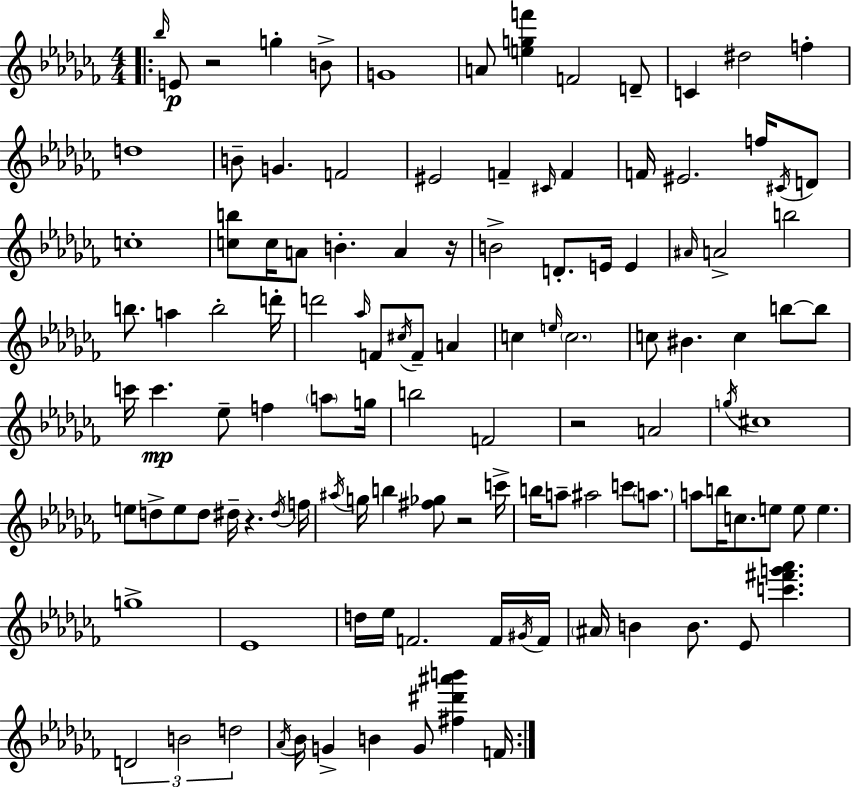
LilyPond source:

{
  \clef treble
  \numericTimeSignature
  \time 4/4
  \key aes \minor
  \repeat volta 2 { \bar ".|:" \grace { bes''16 }\p e'8 r2 g''4-. b'8-> | g'1 | a'8 <e'' g'' f'''>4 f'2 d'8-- | c'4 dis''2 f''4-. | \break d''1 | b'8-- g'4. f'2 | eis'2 f'4-- \grace { cis'16 } f'4 | f'16 eis'2. f''16 \acciaccatura { cis'16 } d'8 | \break c''1-. | <c'' b''>8 c''16 a'8 b'4.-. a'4 r16 | b'2-> d'8.-. e'16 e'4 | \grace { ais'16 } a'2-> b''2 | \break b''8. a''4 b''2-. d'''16-. | d'''2 \grace { aes''16 } f'8 \acciaccatura { cis''16 } f'8-- a'4 | c''4 \grace { e''16 } \parenthesize c''2. | c''8 bis'4. c''4 b''8~ b''8 | \break c'''16 c'''4.\mp ees''8-- f''4 \parenthesize a''8 g''16 | b''2 f'2 | r2 a'2 | \acciaccatura { g''16 } cis''1 | \break e''8 d''8-> e''8 d''8 dis''16-- r4. \acciaccatura { dis''16 } f''16 | \acciaccatura { ais''16 } g''16 b''4 <fis'' ges''>8 r2 c'''16-> | b''16 a''8-- ais''2 c'''8 \parenthesize a''8. | a''8 b''16 c''8. e''8 e''8 e''4. | \break g''1-> | ees'1 | d''16 ees''16 f'2. f'16 \acciaccatura { gis'16 } f'16 | \parenthesize ais'16 b'4 b'8. ees'8 <c''' fis''' g''' aes'''>4. | \break \tuplet 3/2 { d'2 b'2 d''2 } | \acciaccatura { aes'16 } bes'16 g'4-> b'4 g'8 <fis'' dis''' ais''' b'''>4 f'16 | }
}